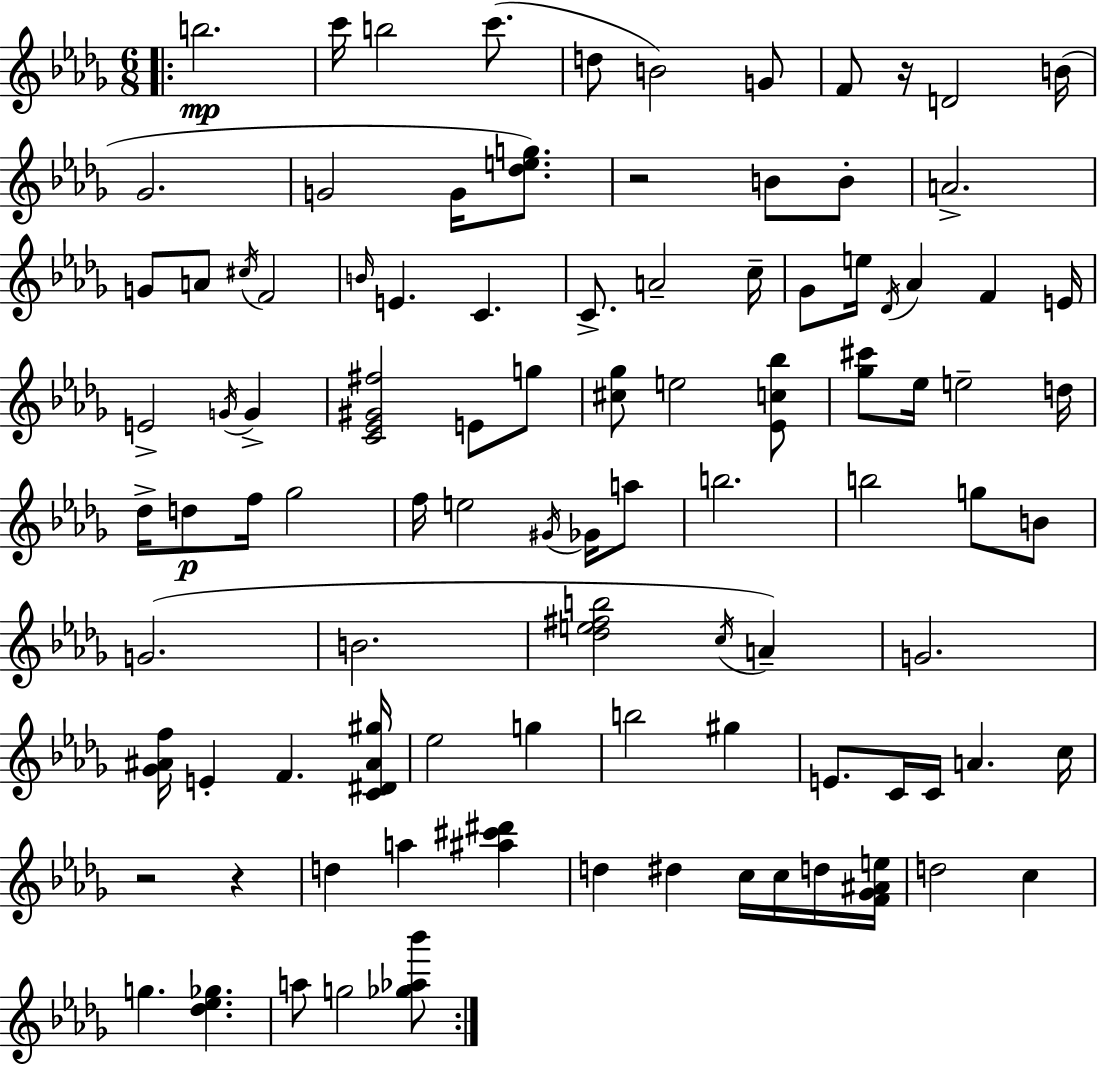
B5/h. C6/s B5/h C6/e. D5/e B4/h G4/e F4/e R/s D4/h B4/s Gb4/h. G4/h G4/s [Db5,E5,G5]/e. R/h B4/e B4/e A4/h. G4/e A4/e {C#5/s} F4/h {B4/s} E4/q. C4/q. C4/e. A4/h C5/s Gb4/e E5/s {Db4/s} Ab4/q F4/q E4/s E4/h {G4/s} G4/q [C4,Eb4,G#4,F#5]/h E4/e G5/e [C#5,Gb5]/e E5/h [Eb4,C5,Bb5]/e [Gb5,C#6]/e Eb5/s E5/h D5/s Db5/s D5/e F5/s Gb5/h F5/s E5/h {G#4/s} Gb4/s A5/e B5/h. B5/h G5/e B4/e G4/h. B4/h. [Db5,E5,F#5,B5]/h {C5/s} A4/q G4/h. [Gb4,A#4,F5]/s E4/q F4/q. [C4,D#4,A#4,G#5]/s Eb5/h G5/q B5/h G#5/q E4/e. C4/s C4/s A4/q. C5/s R/h R/q D5/q A5/q [A#5,C#6,D#6]/q D5/q D#5/q C5/s C5/s D5/s [F4,Gb4,A#4,E5]/s D5/h C5/q G5/q. [Db5,Eb5,Gb5]/q. A5/e G5/h [Gb5,Ab5,Bb6]/e